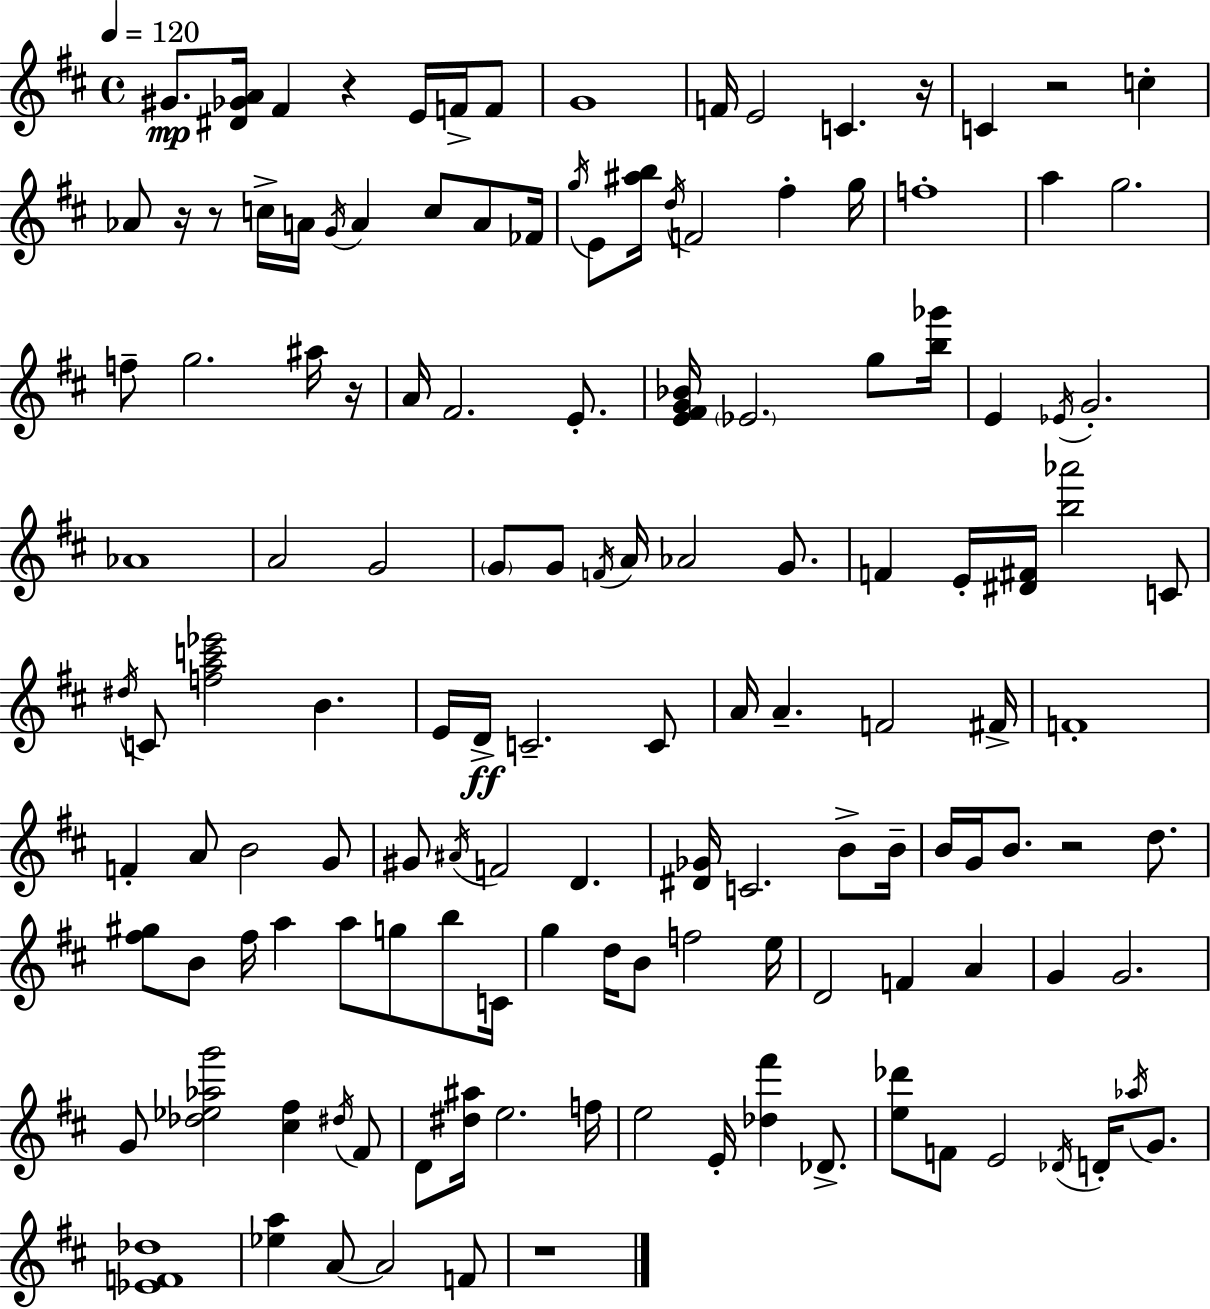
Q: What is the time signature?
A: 4/4